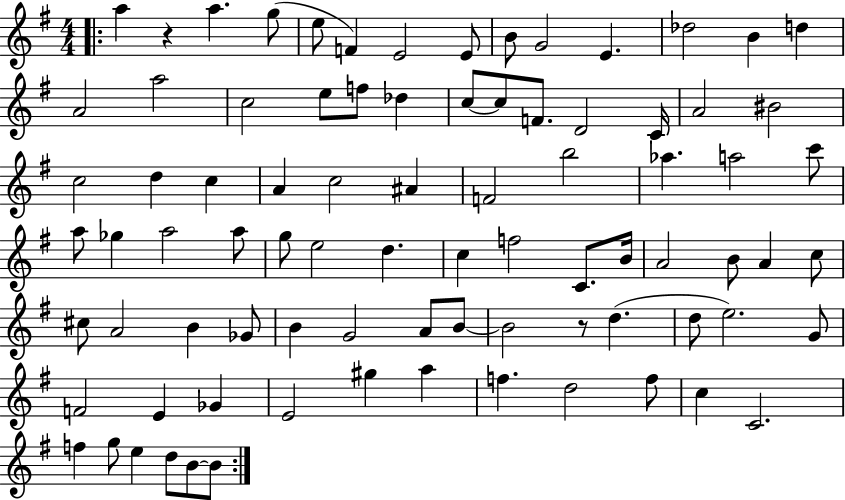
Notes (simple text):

A5/q R/q A5/q. G5/e E5/e F4/q E4/h E4/e B4/e G4/h E4/q. Db5/h B4/q D5/q A4/h A5/h C5/h E5/e F5/e Db5/q C5/e C5/e F4/e. D4/h C4/s A4/h B#4/h C5/h D5/q C5/q A4/q C5/h A#4/q F4/h B5/h Ab5/q. A5/h C6/e A5/e Gb5/q A5/h A5/e G5/e E5/h D5/q. C5/q F5/h C4/e. B4/s A4/h B4/e A4/q C5/e C#5/e A4/h B4/q Gb4/e B4/q G4/h A4/e B4/e B4/h R/e D5/q. D5/e E5/h. G4/e F4/h E4/q Gb4/q E4/h G#5/q A5/q F5/q. D5/h F5/e C5/q C4/h. F5/q G5/e E5/q D5/e B4/e B4/e